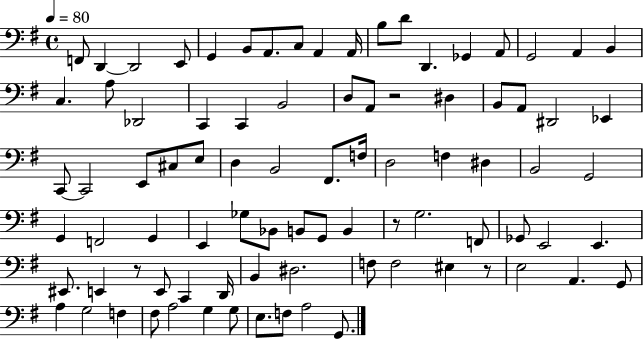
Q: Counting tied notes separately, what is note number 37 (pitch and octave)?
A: D3